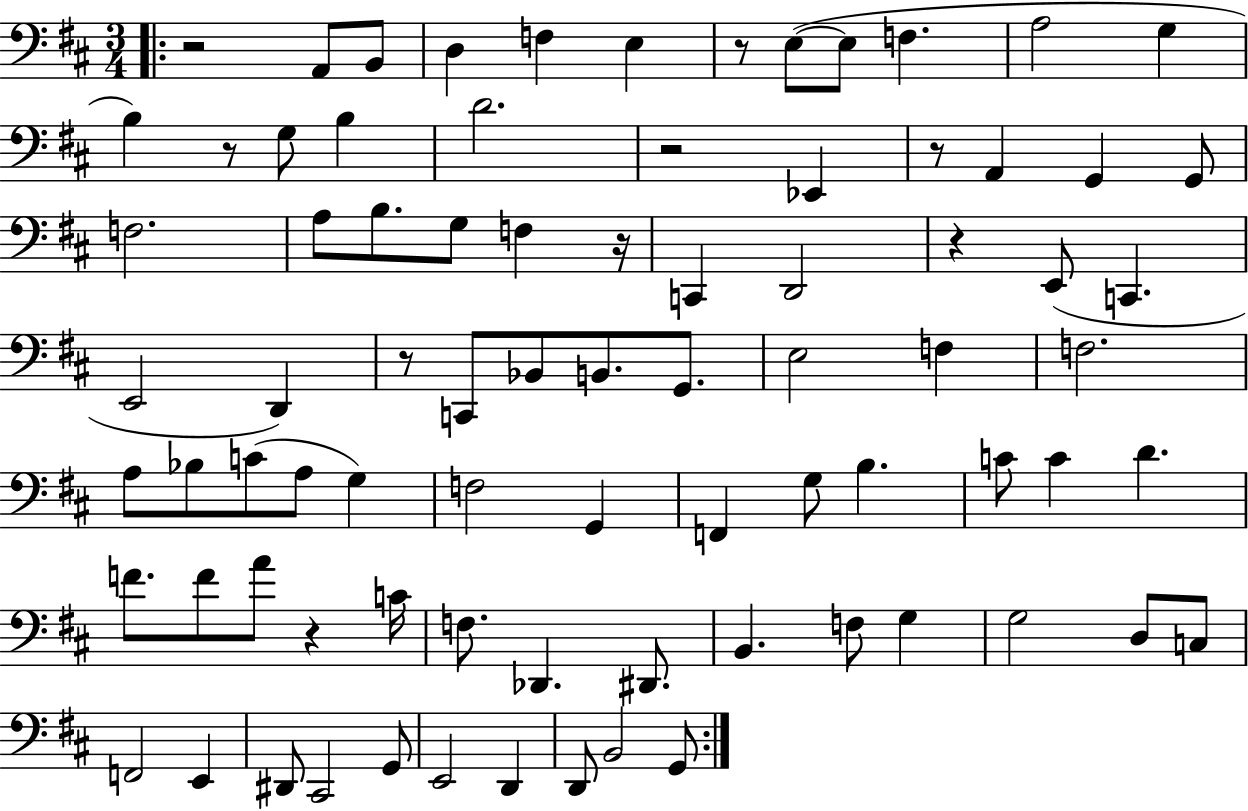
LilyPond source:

{
  \clef bass
  \numericTimeSignature
  \time 3/4
  \key d \major
  \repeat volta 2 { \bar ".|:" r2 a,8 b,8 | d4 f4 e4 | r8 e8~( e8 f4. | a2 g4 | \break b4) r8 g8 b4 | d'2. | r2 ees,4 | r8 a,4 g,4 g,8 | \break f2. | a8 b8. g8 f4 r16 | c,4 d,2 | r4 e,8( c,4. | \break e,2 d,4) | r8 c,8 bes,8 b,8. g,8. | e2 f4 | f2. | \break a8 bes8 c'8( a8 g4) | f2 g,4 | f,4 g8 b4. | c'8 c'4 d'4. | \break f'8. f'8 a'8 r4 c'16 | f8. des,4. dis,8. | b,4. f8 g4 | g2 d8 c8 | \break f,2 e,4 | dis,8 cis,2 g,8 | e,2 d,4 | d,8 b,2 g,8 | \break }
}